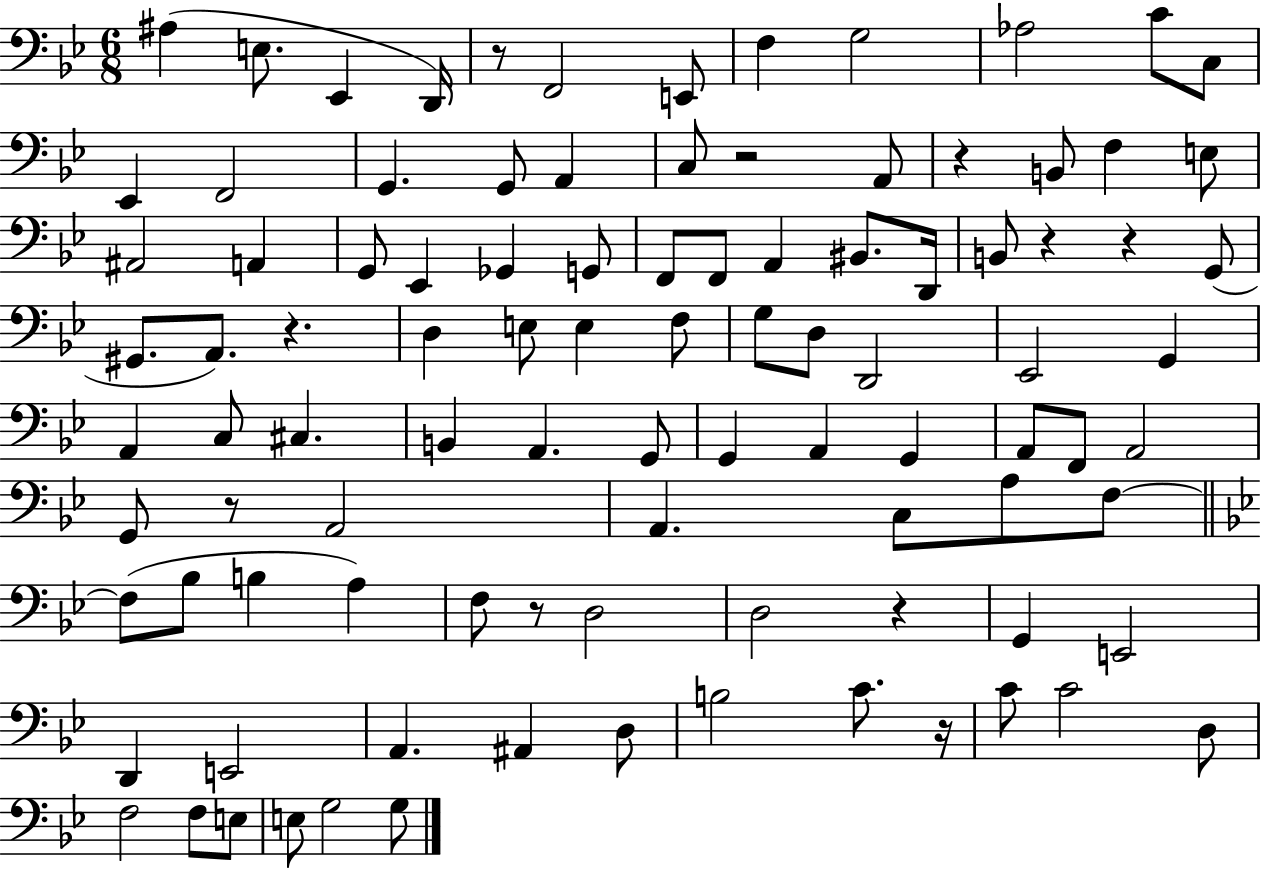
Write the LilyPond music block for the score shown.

{
  \clef bass
  \numericTimeSignature
  \time 6/8
  \key bes \major
  ais4( e8. ees,4 d,16) | r8 f,2 e,8 | f4 g2 | aes2 c'8 c8 | \break ees,4 f,2 | g,4. g,8 a,4 | c8 r2 a,8 | r4 b,8 f4 e8 | \break ais,2 a,4 | g,8 ees,4 ges,4 g,8 | f,8 f,8 a,4 bis,8. d,16 | b,8 r4 r4 g,8( | \break gis,8. a,8.) r4. | d4 e8 e4 f8 | g8 d8 d,2 | ees,2 g,4 | \break a,4 c8 cis4. | b,4 a,4. g,8 | g,4 a,4 g,4 | a,8 f,8 a,2 | \break g,8 r8 a,2 | a,4. c8 a8 f8~ | \bar "||" \break \key bes \major f8( bes8 b4 a4) | f8 r8 d2 | d2 r4 | g,4 e,2 | \break d,4 e,2 | a,4. ais,4 d8 | b2 c'8. r16 | c'8 c'2 d8 | \break f2 f8 e8 | e8 g2 g8 | \bar "|."
}